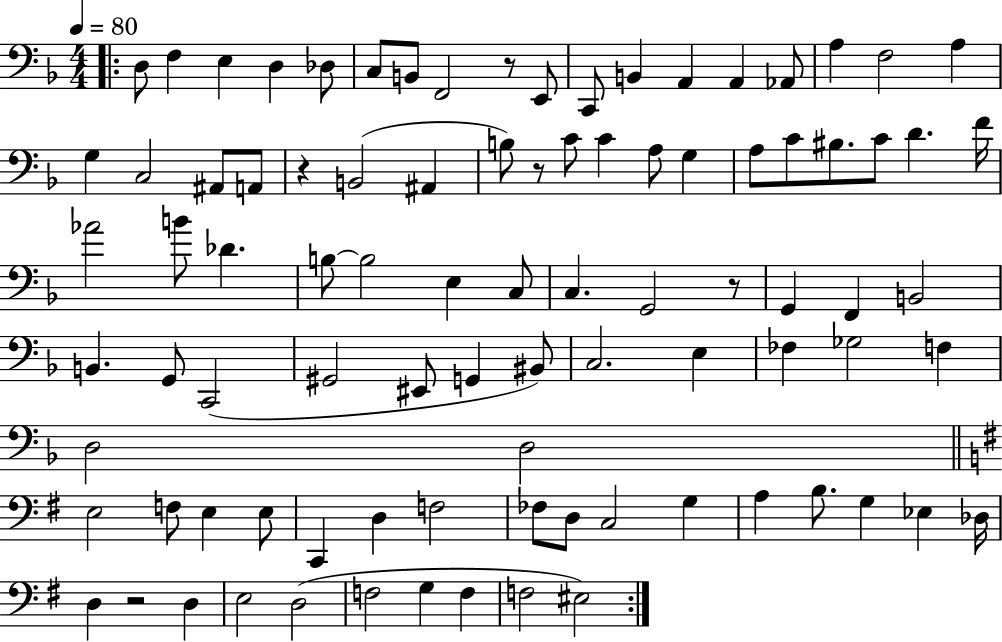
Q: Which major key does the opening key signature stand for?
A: F major